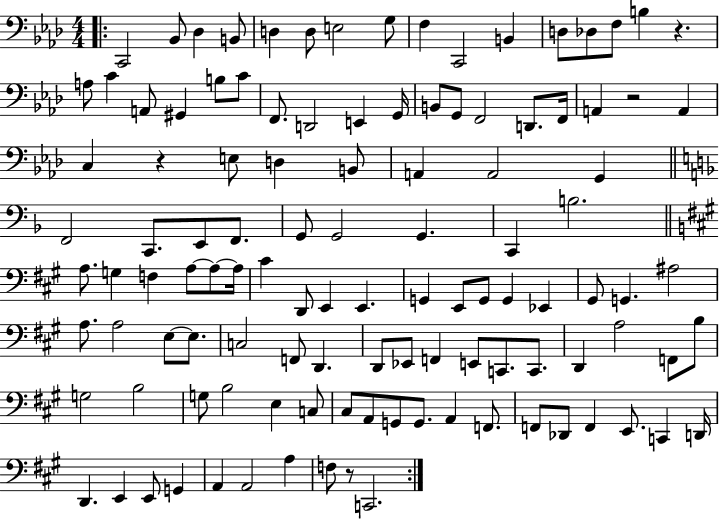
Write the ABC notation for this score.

X:1
T:
M:4/4
L:1/8
K:Ab clef=bass
|: C,,4 B,, D,2 =B,, | =D,2 =D, =E,4 G, | F,2 C,,4 =B,,2 | =D, _D, F, =B,2 z3 |
=A, C2 =A,, ^G,,2 =B, C | F,,3/2 =D,,4 =E,,2 G,,/2 | =B,, G,, F,,4 =D,,3/2 F,,/2 | =A,,2 z4 =A,,2 |
C,2 z2 =E, =D,2 =B,, | =A,,2 =A,,4 G,,2 ||
K:F clef=bass
F,,4 C,,3/2 E,, F,,3/2 | G,, G,,4 G,,3 | C,,2 =B,6 ||
K:A clef=bass
A,3/2 =G,2 =F,2 A,- A,- A,/2 | C2 D,, E,,2 E,,3 | =G,,2 E,, =G,, =G,,2 _E,,2 | G,, =G,,3 ^A,4 |
A,3/2 A,4 E,- E,3/2 | =C,4 =F,, D,,3 | D,, _E,, =F,,2 =E,, =C,,3/2 =C,,3/2 | D,,2 A,4 =F,, B, |
=G,4 B,4 | =G, B,4 E,2 =C, | C, A,, =G,, =G,,3/2 A,,2 =F,,3/2 | =F,, _D,, =F,,2 E,,3/2 =C,,2 =D,,/2 |
D,,3 E,,2 E,, =G,,2 | A,,2 A,,4 A,2 | =F, z =C,,6 :|